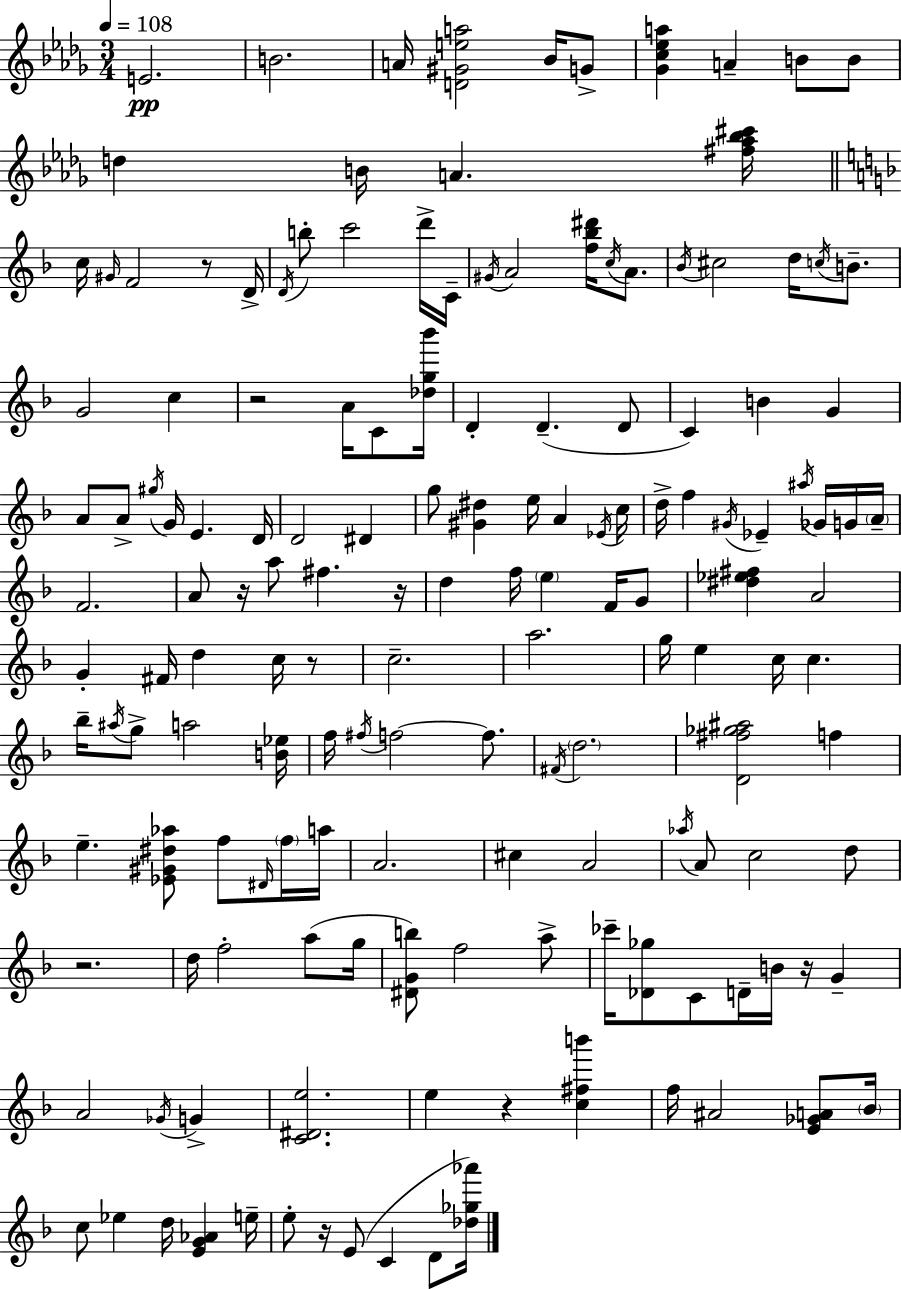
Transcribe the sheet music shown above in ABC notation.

X:1
T:
M:3/4
L:1/8
Q:1/4=108
K:Bbm
!pp!=E6 | =B6 | =A/2 [=D^G=e=a]4 B/2 !accent!=G | [Gce=a]2 !tenuto!=A2 =B =B |
=d2 =B/2 =A3 [^f_a_b^c']/2 ||
K:Dm
c/2 {^G/2} F4 z !accent!D/2 | {/D/2} .=b c'4 !accent!d'/2 !tenuto!C/2 | {/^G/2} A4 [fb^d']/2 {/c/2} A3/2 | {/B/2} ^c4 d/2 {/=c/2} !tenuto!=B3/2 |
G4 c2 | z4 A/2 C [_dgb']/2 | .D2 (!tenuto!D3 D | C2) =B2 G2 |
A !accent!A {/^g/2} =G/2 E3 D/2 | D4 ^D2 | g [^G^d]2 e/2 A2 {/_E/2} c/2 | !accent!d/2 f2 {/^G/2} !tenuto!_E2 {/^a/2} _G/2 =G/2 !tenuto!=A/2 |
F6 | A z/2 a ^f3 z/2 | d2 f/2 e2 F/2 G | [^d_e^f]2 A4 |
.G2 ^F/2 d2 c/2 z | !tenuto!c6 | a6 | g/2 e2 c/2 c3 |
!tenuto!b/2 {/^a/2} !accent!g =a4 [=B_e]/2 | f/2 {/^f/2} =f4- =f3/2 | {/^F/2} d6 | [D^f_g^a]4 =f2 |
!tenuto!e3 [_E^G^d_a] f {^D/2} f/2 =a/2 | A6 | ^c2 A4 | {/_a/2} =A c4 d |
z6 | d/2 .f4 (a g/2 | [^DG=b]) f4 !accent!a | !tenuto!_c'/2 [_D_g] =C !tenuto!=D/2 =B/2 z/2 !tenuto!=G2 |
A4 {/_G/2} !accent!=G2 | [C^De]6 | e2 z2 [c^f=b']2 | f/2 ^A4 [E_G=A] B/2 |
c _e2 d/2 [=EG_A]2 !tenuto!=e/2 | .e z/2 (E C2 D [_d_g_a']/2) |]